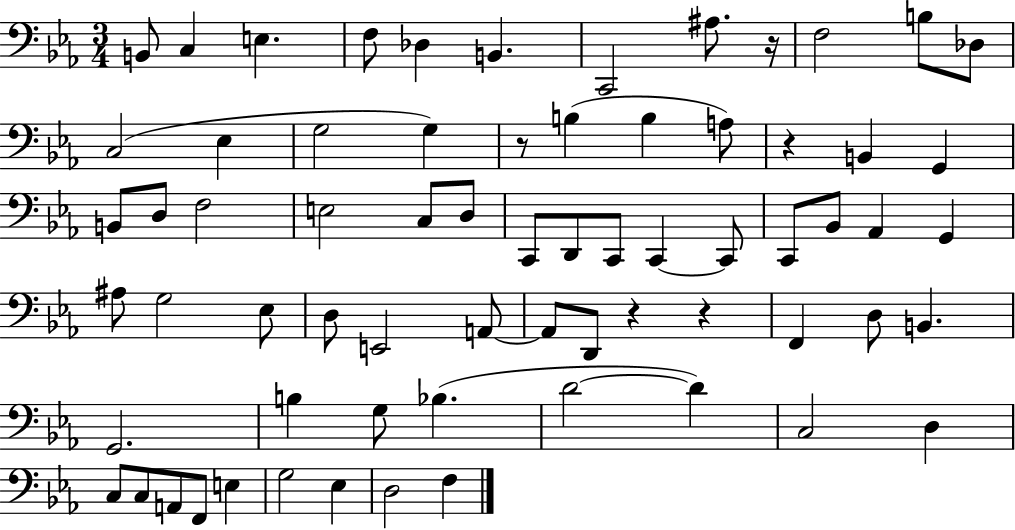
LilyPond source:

{
  \clef bass
  \numericTimeSignature
  \time 3/4
  \key ees \major
  b,8 c4 e4. | f8 des4 b,4. | c,2 ais8. r16 | f2 b8 des8 | \break c2( ees4 | g2 g4) | r8 b4( b4 a8) | r4 b,4 g,4 | \break b,8 d8 f2 | e2 c8 d8 | c,8 d,8 c,8 c,4~ c,8 | c,8 bes,8 aes,4 g,4 | \break ais8 g2 ees8 | d8 e,2 a,8~ | a,8 d,8 r4 r4 | f,4 d8 b,4. | \break g,2. | b4 g8 bes4.( | d'2~ d'4) | c2 d4 | \break c8 c8 a,8 f,8 e4 | g2 ees4 | d2 f4 | \bar "|."
}